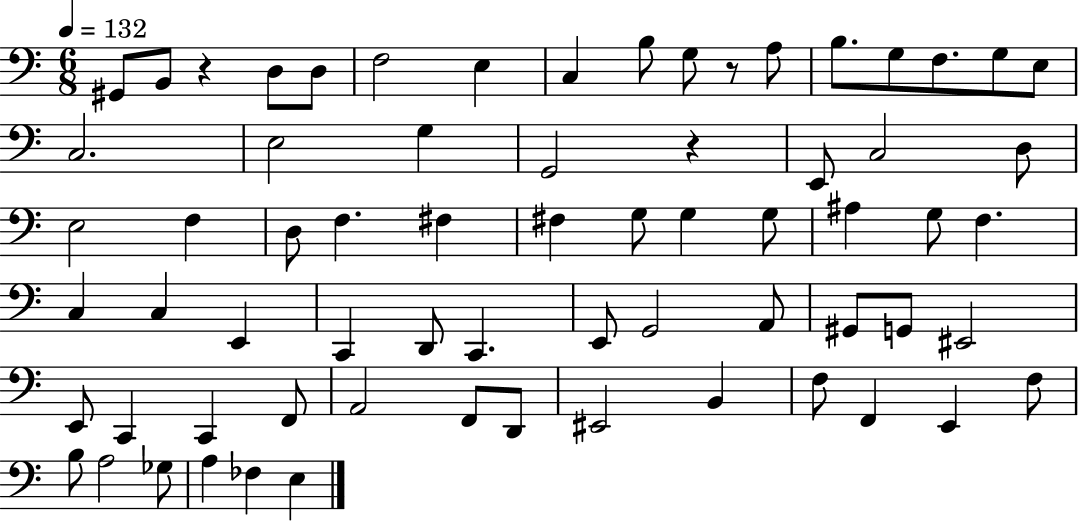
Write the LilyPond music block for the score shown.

{
  \clef bass
  \numericTimeSignature
  \time 6/8
  \key c \major
  \tempo 4 = 132
  gis,8 b,8 r4 d8 d8 | f2 e4 | c4 b8 g8 r8 a8 | b8. g8 f8. g8 e8 | \break c2. | e2 g4 | g,2 r4 | e,8 c2 d8 | \break e2 f4 | d8 f4. fis4 | fis4 g8 g4 g8 | ais4 g8 f4. | \break c4 c4 e,4 | c,4 d,8 c,4. | e,8 g,2 a,8 | gis,8 g,8 eis,2 | \break e,8 c,4 c,4 f,8 | a,2 f,8 d,8 | eis,2 b,4 | f8 f,4 e,4 f8 | \break b8 a2 ges8 | a4 fes4 e4 | \bar "|."
}